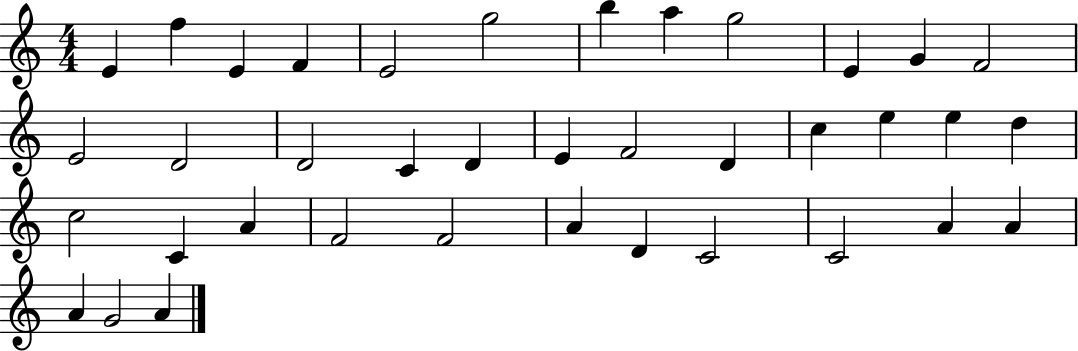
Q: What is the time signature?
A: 4/4